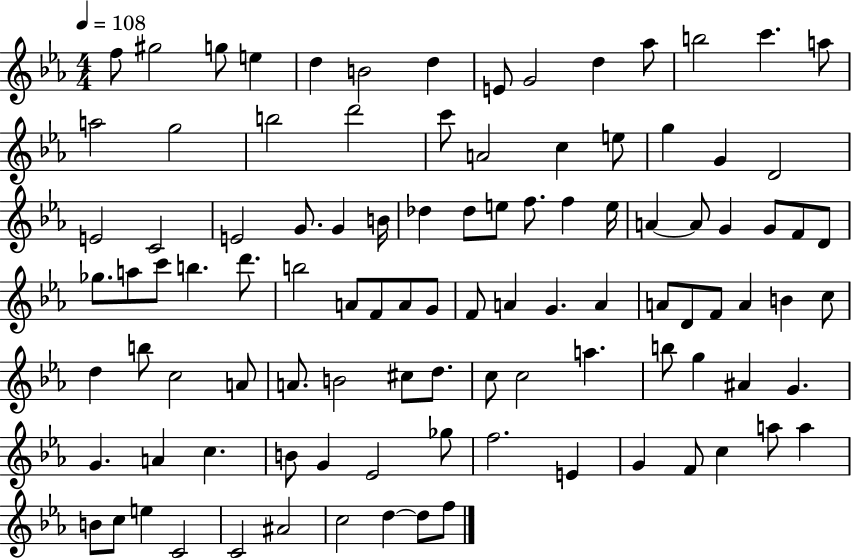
X:1
T:
M:4/4
L:1/8
Q:1/4=108
K:Eb
f ^g4 =g =e2 | d2 =B4 d2 | =E G4 d2 a | =b4 c'3 =a |
=a4 g4 | =b4 d'4 | c' =A4 c2 =e | g2 G2 D4 |
=E4 C4 | =E4 G3/2 G2 =B/2 | _d2 _d =e f3/2 f2 =e/2 | =A2- =A G2 G F D |
_g3/2 =a c' =b3 d'3/2 | =b4 =A F =A G | F =A2 G3 =A2 | =A D F =A2 =B2 c |
d2 =b c4 =A | =A3/2 =B4 ^c d3/2 | c c4 =a3 | =b g2 ^A2 G3 |
G3 =A2 c3 | =B G2 E4 _g | f6 =E2 | G2 F c2 =a =a2 |
=B c =e2 C4 | C4 ^A4 | c4 d2- d f |]